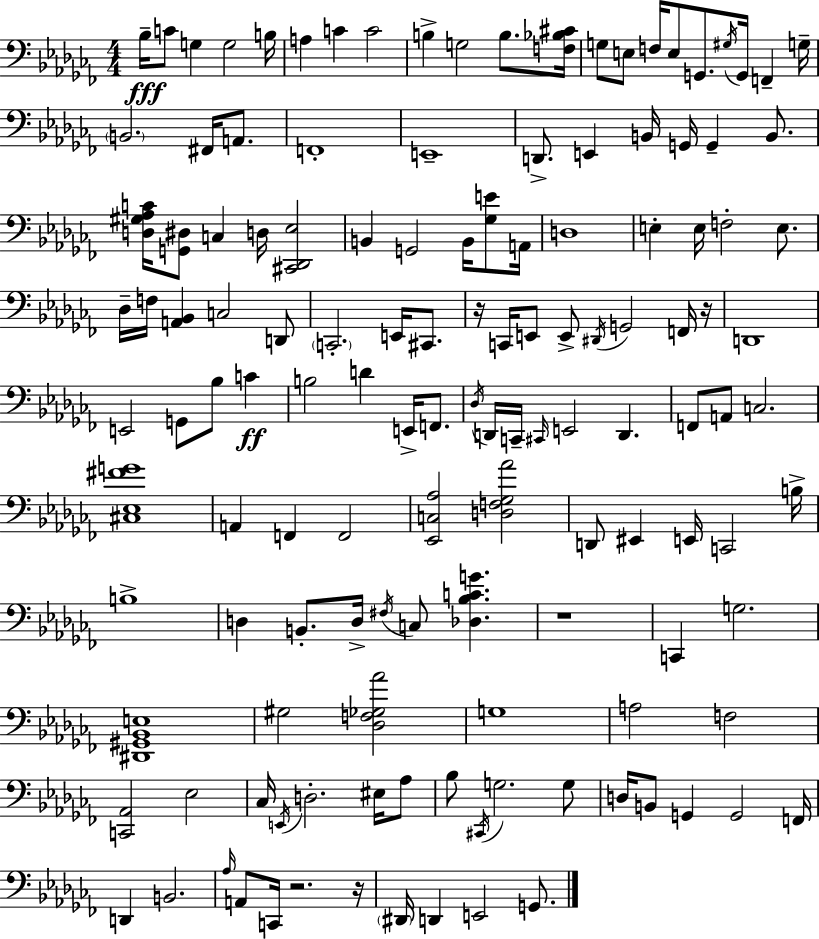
Bb3/s C4/e G3/q G3/h B3/s A3/q C4/q C4/h B3/q G3/h B3/e. [F3,Bb3,C#4]/s G3/e E3/e F3/s E3/e G2/e. {G#3/s} G2/s F2/q G3/s B2/h. F#2/s A2/e. F2/w E2/w D2/e. E2/q B2/s G2/s G2/q B2/e. [D3,G#3,Ab3,C4]/s [G2,D#3]/e C3/q D3/s [C#2,Db2,Eb3]/h B2/q G2/h B2/s [Gb3,E4]/e A2/s D3/w E3/q E3/s F3/h E3/e. Db3/s F3/s [A2,Bb2]/q C3/h D2/e C2/h. E2/s C#2/e. R/s C2/s E2/e E2/e {D#2/s} G2/h F2/s R/s D2/w E2/h G2/e Bb3/e C4/q B3/h D4/q E2/s F2/e. {Db3/s} D2/s C2/s {C#2/s} E2/h D2/q. F2/e A2/e C3/h. [C#3,Eb3,F#4,G4]/w A2/q F2/q F2/h [Eb2,C3,Ab3]/h [D3,F3,Gb3,Ab4]/h D2/e E#2/q E2/s C2/h B3/s B3/w D3/q B2/e. D3/s {F#3/s} C3/e [Db3,Bb3,C4,G4]/q. R/w C2/q G3/h. [D#2,G#2,Bb2,E3]/w G#3/h [Db3,F3,Gb3,Ab4]/h G3/w A3/h F3/h [C2,Ab2]/h Eb3/h Cb3/s {E2/s} D3/h. E#3/s Ab3/e Bb3/e {C#2/s} G3/h. G3/e D3/s B2/e G2/q G2/h F2/s D2/q B2/h. {Ab3/s} A2/e C2/s R/h. R/s D#2/s D2/q E2/h G2/e.